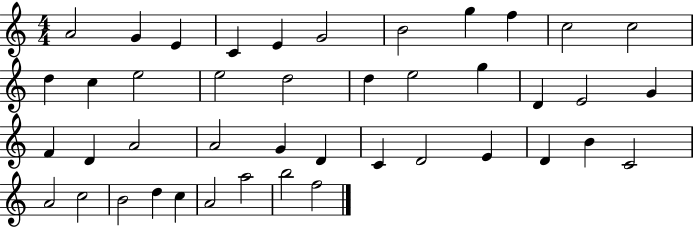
X:1
T:
M:4/4
L:1/8
K:C
A4 G2 E2 | C2 E2 G4 | B4 g2 f2 | c4 c4 |
d2 c2 e4 | e4 d4 | d2 e4 g2 | D2 E4 G2 |
F2 D2 A4 | A4 G2 D2 | C2 D4 E2 | D2 B2 C4 |
A4 c4 | B4 d2 c2 | A4 a4 | b4 f4 |]